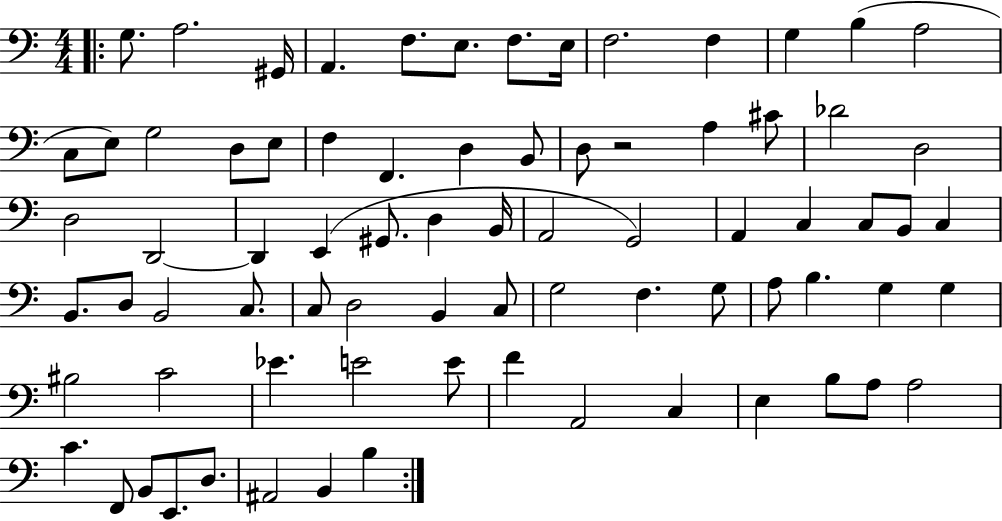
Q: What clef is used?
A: bass